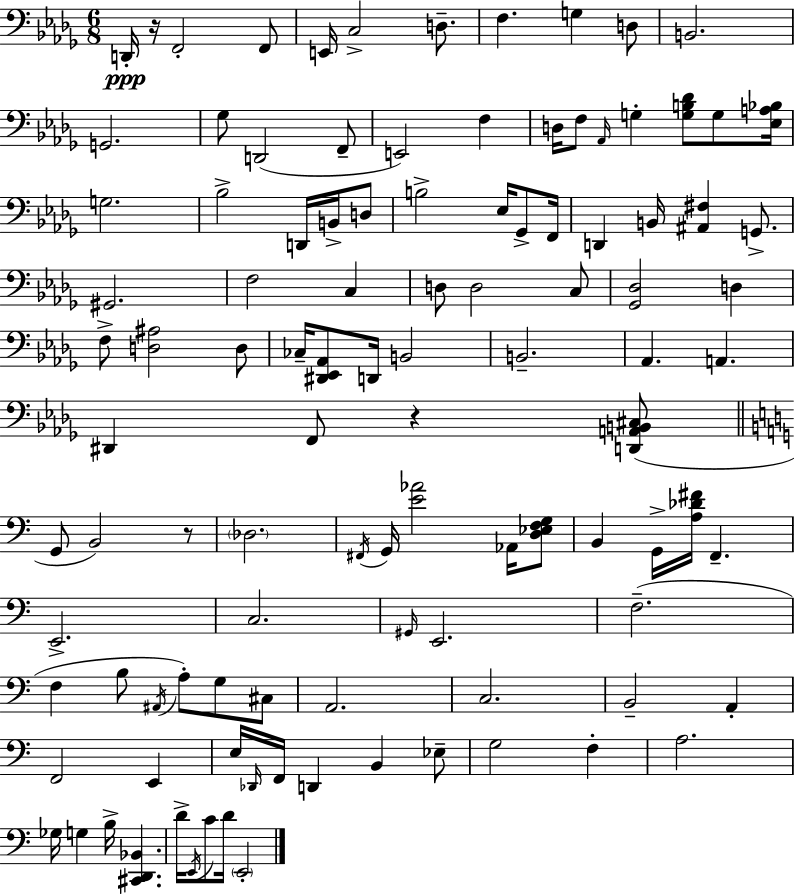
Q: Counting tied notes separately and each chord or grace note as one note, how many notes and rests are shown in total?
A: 107